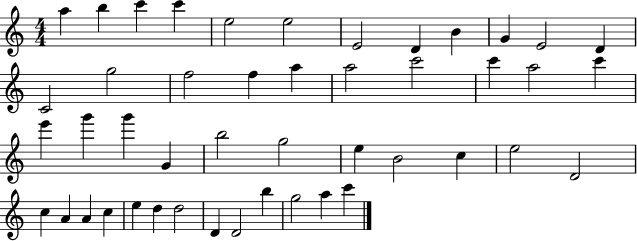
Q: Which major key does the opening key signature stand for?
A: C major